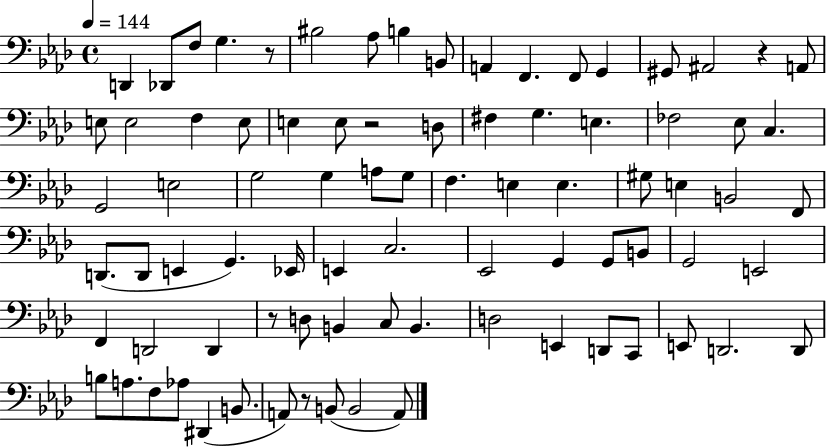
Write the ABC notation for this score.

X:1
T:
M:C
L:1/8
Q:1/4=144
K:Ab clef=bass
=D,,2 _D,, F, G,3 z | ^B,4 A, =B,2 =B,, | =A,,2 F,,3 F,, G,,2 | ^G,, ^A,,4 z2 =A,, |
=E, =E,4 F,2 =E, | =E,2 =E, z4 =D, | ^F,2 G,3 =E,3 | _F,4 E, C,3 |
G,,4 =E,4 | G,4 G,2 =A, G, | F,3 =E,2 =E,3 | ^G, =E,2 =B,,4 F,, |
(=D,,3/2 =D,, =E,,2 G,,3) _E,,/2 | =E,,2 C,6 | E,,4 G,,2 G,, =B,, | G,,4 =E,,4 |
F,,2 =D,,4 =D,,2 | z =D, =B,,2 C, =B,,3 | =D,4 =E,,2 =D,, C,, | =E,, =D,,6 =D,, |
=B, =A,3/2 F, _A, (^D,,2 =B,,3/2 | =A,,) z (=B,, =B,,4 =A,,) |]